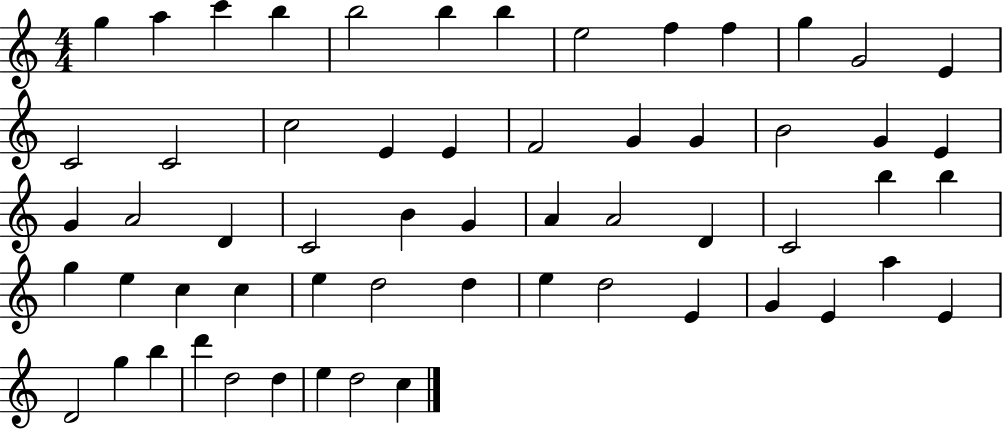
G5/q A5/q C6/q B5/q B5/h B5/q B5/q E5/h F5/q F5/q G5/q G4/h E4/q C4/h C4/h C5/h E4/q E4/q F4/h G4/q G4/q B4/h G4/q E4/q G4/q A4/h D4/q C4/h B4/q G4/q A4/q A4/h D4/q C4/h B5/q B5/q G5/q E5/q C5/q C5/q E5/q D5/h D5/q E5/q D5/h E4/q G4/q E4/q A5/q E4/q D4/h G5/q B5/q D6/q D5/h D5/q E5/q D5/h C5/q